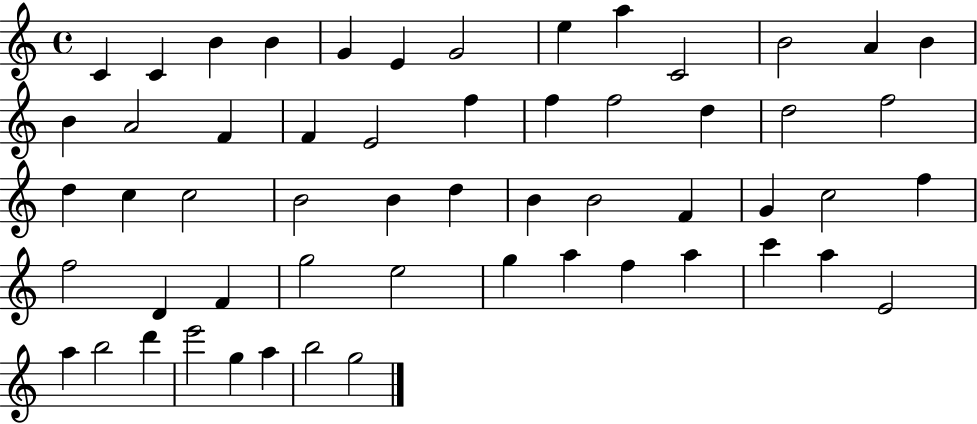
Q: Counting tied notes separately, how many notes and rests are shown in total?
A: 56